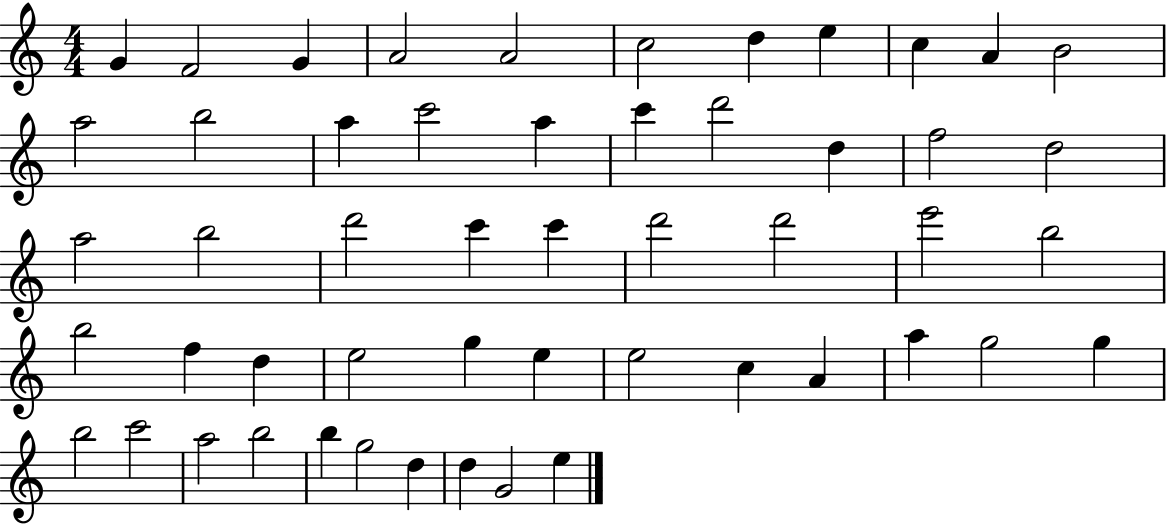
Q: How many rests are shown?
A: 0